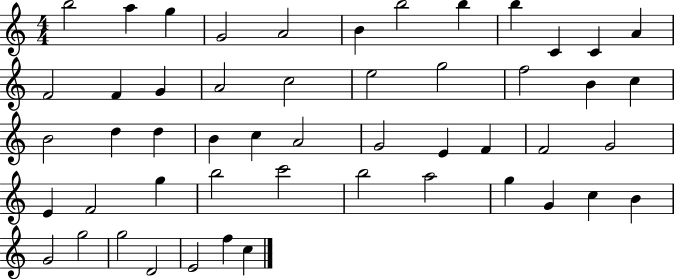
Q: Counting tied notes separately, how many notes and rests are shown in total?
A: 51